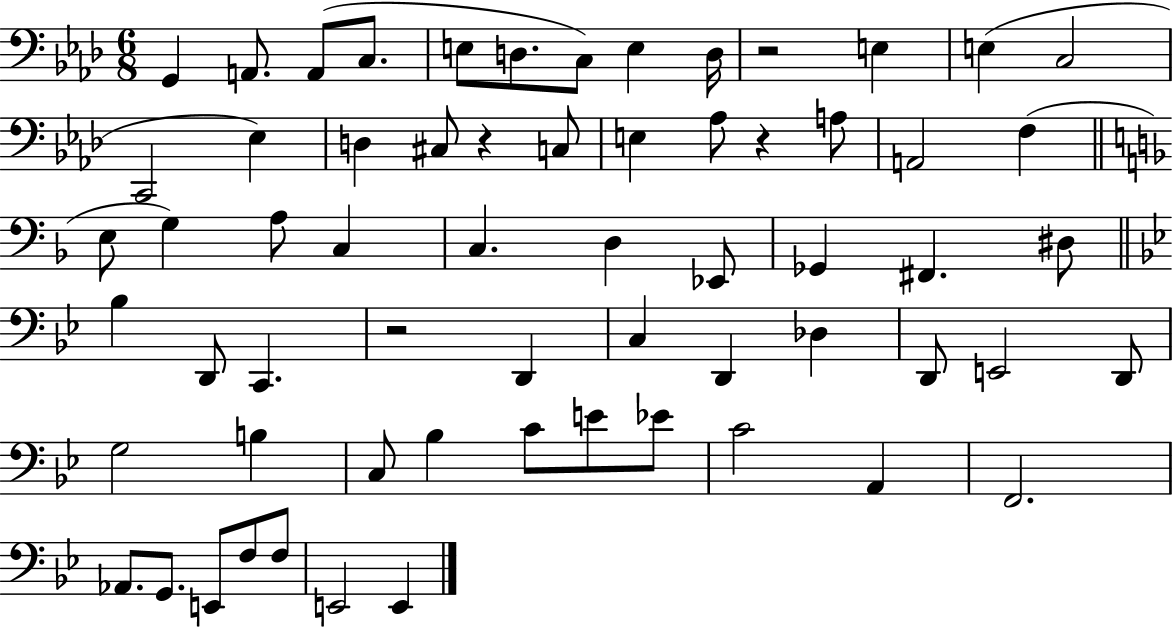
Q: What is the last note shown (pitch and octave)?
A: E2